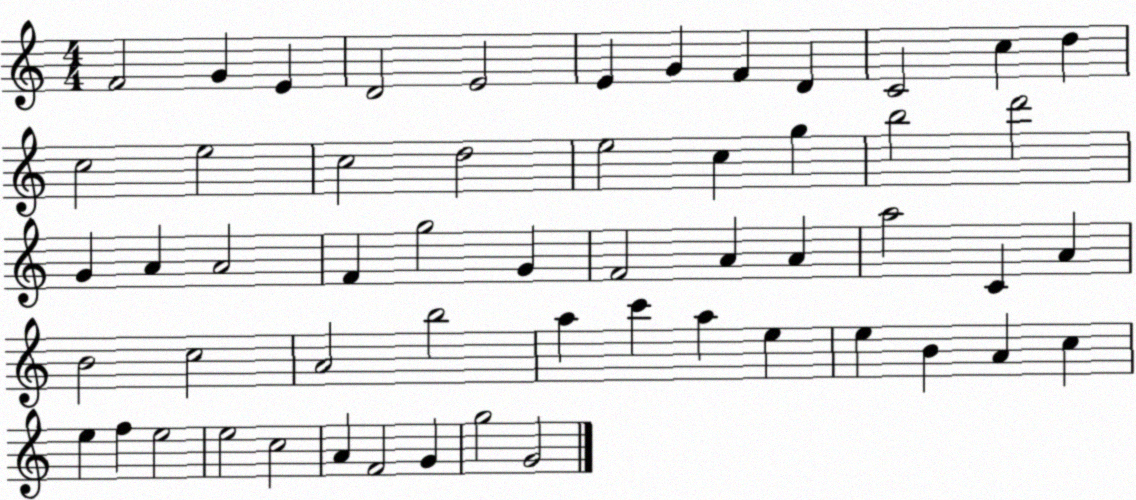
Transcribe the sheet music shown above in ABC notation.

X:1
T:
M:4/4
L:1/8
K:C
F4 G2 E2 | D4 E4 | E2 G2 F2 D2 | C4 c2 d2 |
c4 e4 | c4 d4 | e4 c2 g2 | b4 d'4 |
G2 A2 A4 | F2 g4 G2 | F4 A2 A2 | a4 C2 A2 |
B4 c4 | A4 b4 | a2 c'2 a2 e2 | e2 B2 A2 c2 |
e2 f2 e4 | e4 c4 | A2 F4 G2 | g4 G4 |]